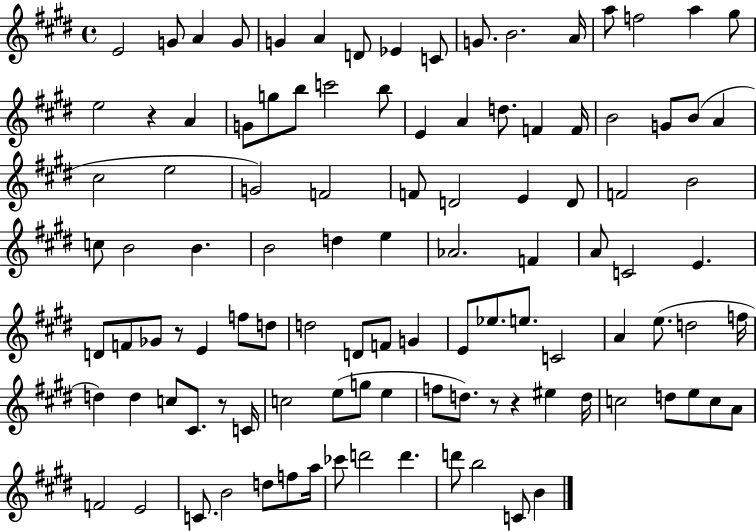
X:1
T:
M:C
L:1/8
K:E
E4 =G A2 =G | =G2 A2 =D _E2 =C | =G3/2 B6 A/2 | a =f4 a2 g |
e4 z2 A2 | =G =g b =c'4 b | E2 A2 =d3/2 =F2 =F/2 | B4 =G (B A2 |
c4 e4 | =G4) =F4 | =F =D4 E2 =D | =F4 B4 |
=c B4 B3 | B4 =d2 e2 | _A6 =F2 | A =C4 E3 |
=D =F _G z E2 =f =d | =d4 =D =F =G2 | E _e3/2 =e3/2 =C4 | A2 (e3/2 =d4 =f/2 |
=d2) =d2 =c ^C3/2 z =C/2 | =c4 (e =g e2 | =f =d3/2) z z2 ^e2 =d/2 | =c4 =d e =c A |
=F4 E4 | =C3/2 B4 =d =f a/2 | _c' =d'4 =d'3 | =d' b4 =C B2 |]